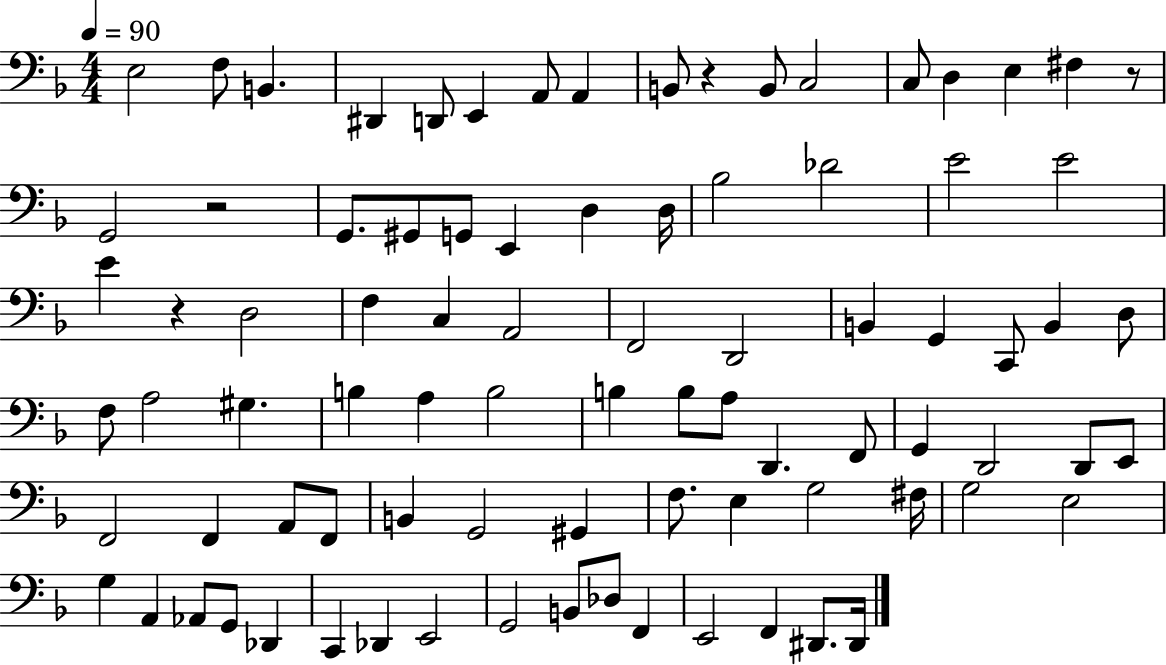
E3/h F3/e B2/q. D#2/q D2/e E2/q A2/e A2/q B2/e R/q B2/e C3/h C3/e D3/q E3/q F#3/q R/e G2/h R/h G2/e. G#2/e G2/e E2/q D3/q D3/s Bb3/h Db4/h E4/h E4/h E4/q R/q D3/h F3/q C3/q A2/h F2/h D2/h B2/q G2/q C2/e B2/q D3/e F3/e A3/h G#3/q. B3/q A3/q B3/h B3/q B3/e A3/e D2/q. F2/e G2/q D2/h D2/e E2/e F2/h F2/q A2/e F2/e B2/q G2/h G#2/q F3/e. E3/q G3/h F#3/s G3/h E3/h G3/q A2/q Ab2/e G2/e Db2/q C2/q Db2/q E2/h G2/h B2/e Db3/e F2/q E2/h F2/q D#2/e. D#2/s